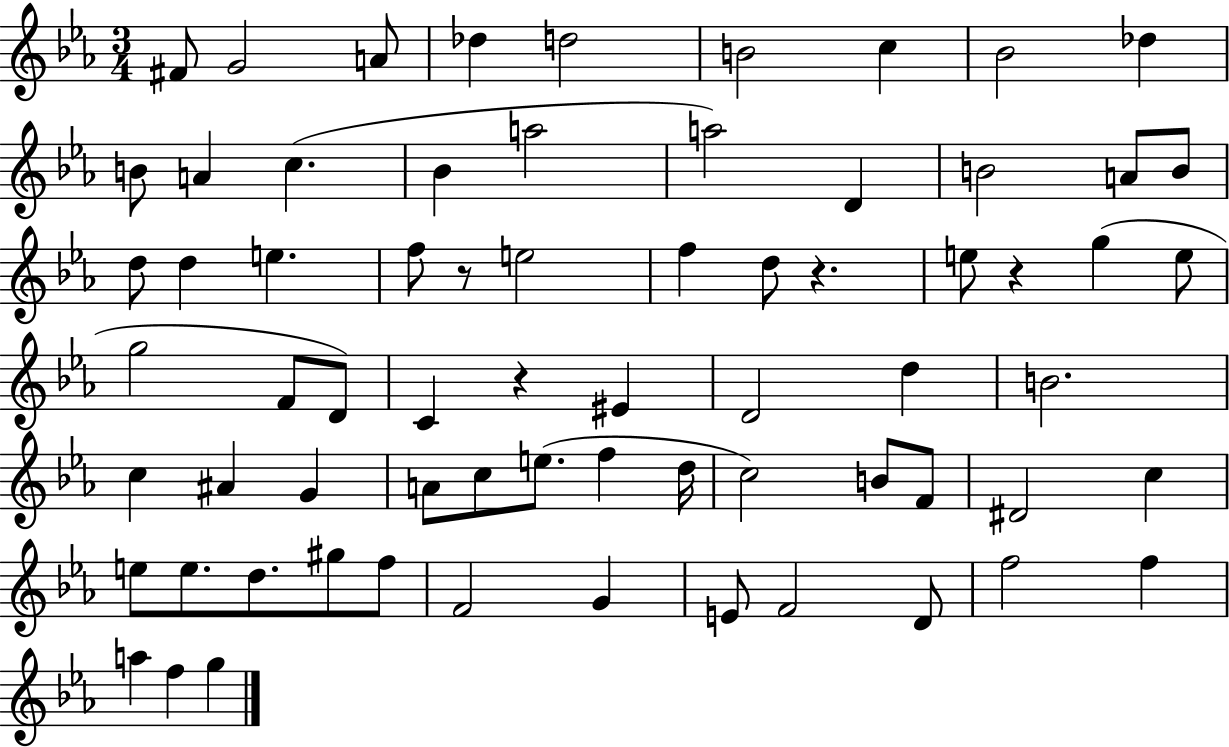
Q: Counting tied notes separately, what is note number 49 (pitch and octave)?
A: D#4